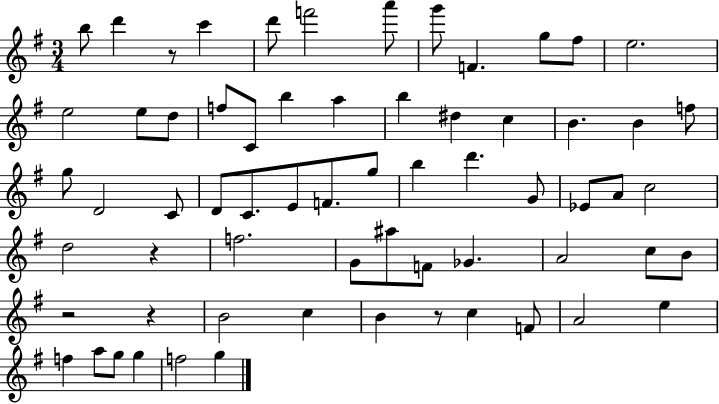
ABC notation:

X:1
T:
M:3/4
L:1/8
K:G
b d'2 z c'2 | d' =f'4 a' | g' =F3 g ^f | e6 |
e4 e d | =f C b2 a2 | b2 ^d2 c2 | B3 B2 =f |
g D4 C | D C3/2 E =F3/2 g | b2 d'3 G | _E A c4 |
d4 z2 | =f6 | G ^a =F _G3 | A4 c B |
z4 z2 | B4 c2 | B2 z c2 =F | A4 e2 |
=f2 a g g2 | =f4 g2 |]